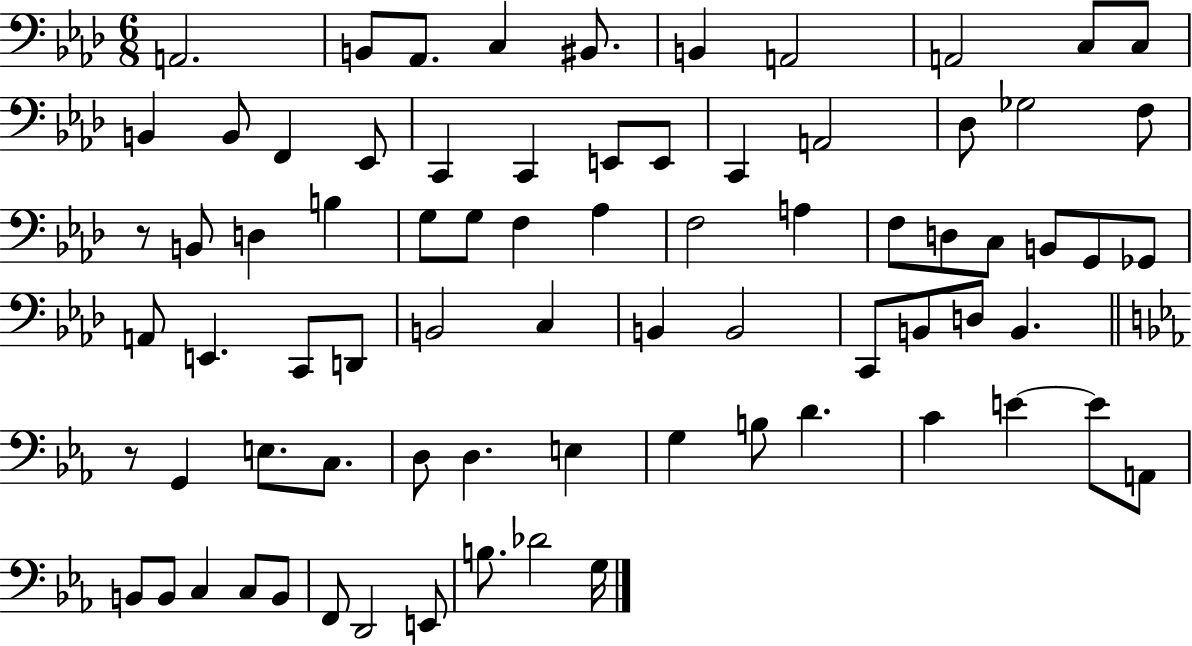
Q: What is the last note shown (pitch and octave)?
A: G3